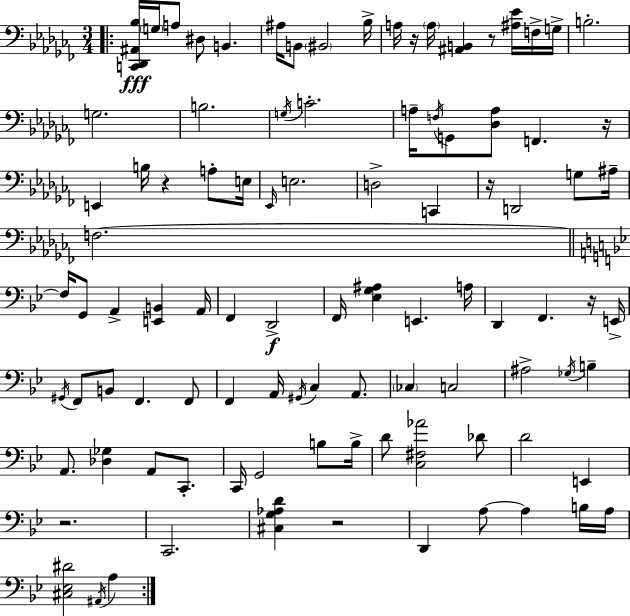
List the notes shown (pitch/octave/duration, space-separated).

[C2,Db2,A#2,Bb3]/s G3/s A3/e D#3/e B2/q. A#3/s B2/e B#2/h Bb3/s A3/s R/s A3/s [A#2,B2]/q R/e [A#3,Eb4]/s F3/s G3/s B3/h. G3/h. B3/h. {G3/s} C4/h. A3/s {F3/s} G2/e [Db3,A3]/e F2/q. R/s E2/q B3/s R/q A3/e E3/s {Eb2/s} E3/h. D3/h C2/q R/s D2/h G3/e A#3/s F3/h. F3/s G2/e A2/q [E2,B2]/q A2/s F2/q D2/h F2/s [Eb3,G3,A#3]/q E2/q. A3/s D2/q F2/q. R/s E2/s {G#2/s} F2/e B2/e F2/q. F2/e F2/q A2/s {G#2/s} C3/q A2/e. Cb3/q C3/h A#3/h {Gb3/s} B3/q A2/e. [Db3,Gb3]/q A2/e C2/e. C2/s G2/h B3/e B3/s D4/e [C3,F#3,Ab4]/h Db4/e D4/h E2/q R/h. C2/h. [C#3,G3,Ab3,D4]/q R/h D2/q A3/e A3/q B3/s A3/s [C#3,Eb3,D#4]/h {A#2/s} A3/q